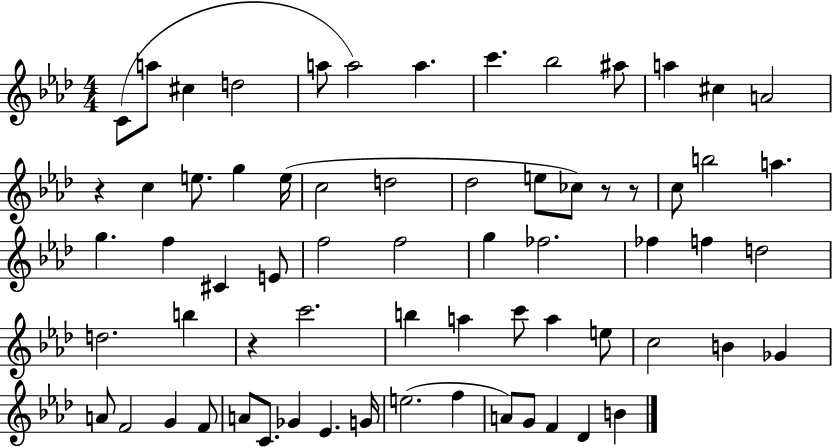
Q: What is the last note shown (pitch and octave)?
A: B4